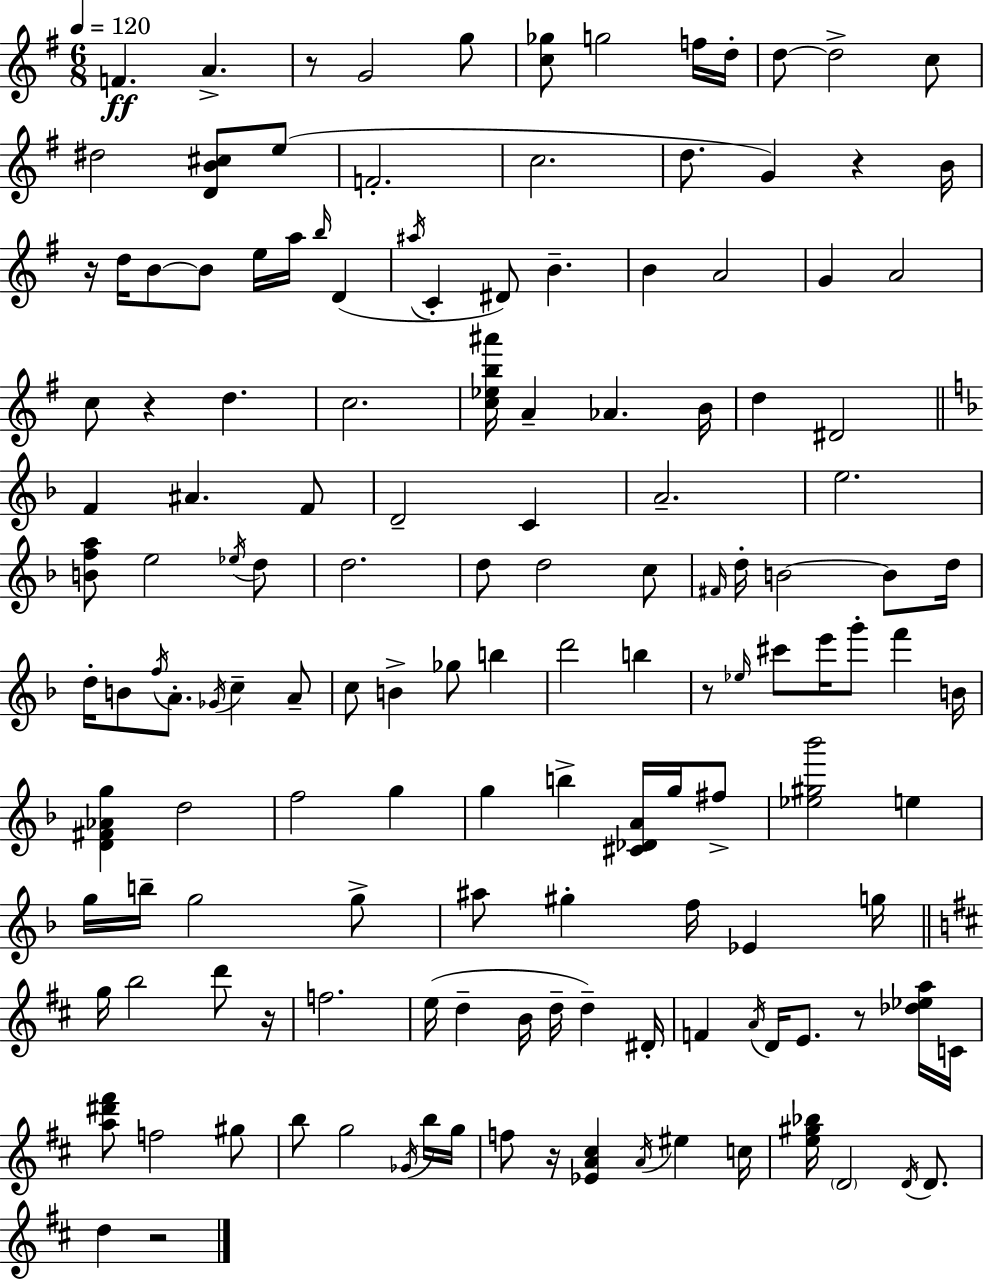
F4/q. A4/q. R/e G4/h G5/e [C5,Gb5]/e G5/h F5/s D5/s D5/e D5/h C5/e D#5/h [D4,B4,C#5]/e E5/e F4/h. C5/h. D5/e. G4/q R/q B4/s R/s D5/s B4/e B4/e E5/s A5/s {B5/s} D4/q {A#5/s} C4/q D#4/e B4/q. B4/q A4/h G4/q A4/h C5/e R/q D5/q. C5/h. [C5,Eb5,B5,A#6]/s A4/q Ab4/q. B4/s D5/q D#4/h F4/q A#4/q. F4/e D4/h C4/q A4/h. E5/h. [B4,F5,A5]/e E5/h {Eb5/s} D5/e D5/h. D5/e D5/h C5/e {F#4/s} D5/s B4/h B4/e D5/s D5/s B4/e {F5/s} A4/e. {Gb4/s} C5/q A4/e C5/e B4/q Gb5/e B5/q D6/h B5/q R/e {Eb5/s} C#6/e E6/s G6/e F6/q B4/s [D4,F#4,Ab4,G5]/q D5/h F5/h G5/q G5/q B5/q [C#4,Db4,A4]/s G5/s F#5/e [Eb5,G#5,Bb6]/h E5/q G5/s B5/s G5/h G5/e A#5/e G#5/q F5/s Eb4/q G5/s G5/s B5/h D6/e R/s F5/h. E5/s D5/q B4/s D5/s D5/q D#4/s F4/q {A4/s} D4/s E4/e. R/e [Db5,Eb5,A5]/s C4/s [A5,D#6,F#6]/e F5/h G#5/e B5/e G5/h {Gb4/s} B5/s G5/s F5/e R/s [Eb4,A4,C#5]/q {A4/s} E#5/q C5/s [E5,G#5,Bb5]/s D4/h {D4/s} D4/e. D5/q R/h